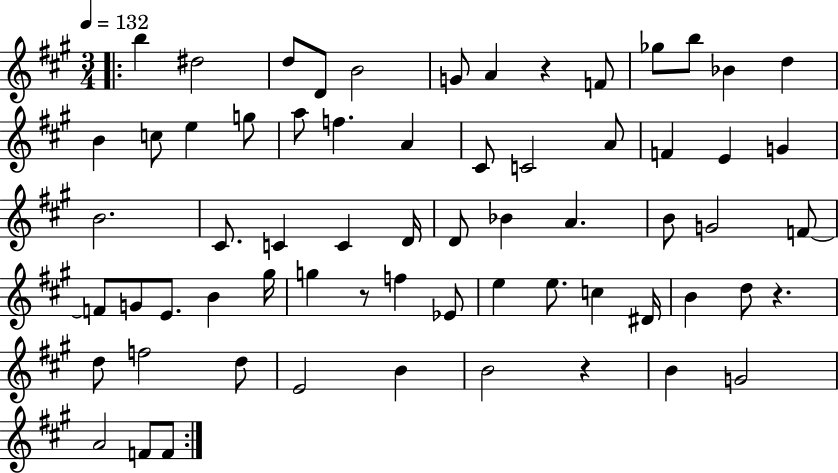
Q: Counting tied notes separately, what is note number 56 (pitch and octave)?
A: B4